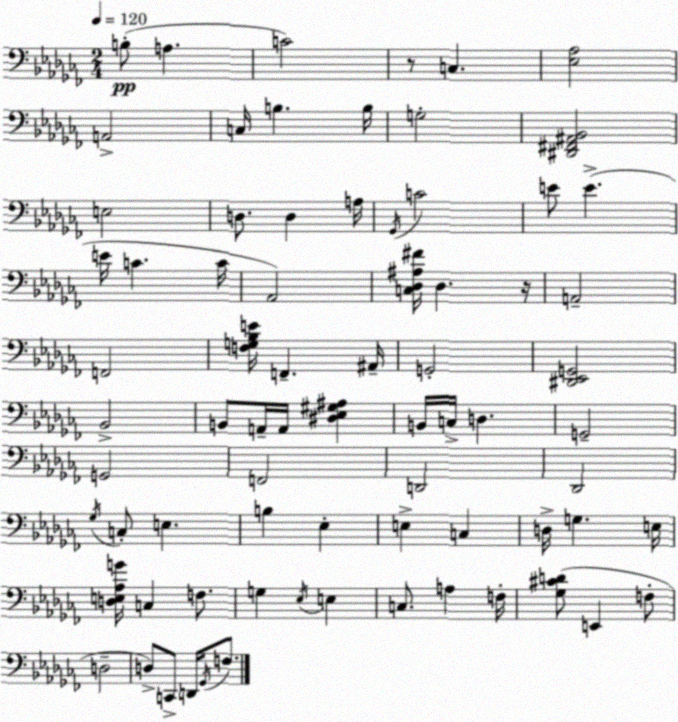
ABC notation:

X:1
T:
M:2/4
L:1/8
Q:1/4=120
K:Abm clef=bass
(!pp!.=B, =A,3 | =C4) | z =C,3 | [E,A,]4 |
!accent!=A,,4 | =C,/2 =B,3 =B,/2 | .=G,4 | [^D,,^F,,^A,,B,,]4 |
=E,4 | =D,3/2 =D,2 =A,/2 | {/G,,/2} =C4 | =E (!accent!=E3 |
=E/2 =C3 =C/2 | A,,4) | [=C,D,^A,^F]/2 D,3 z/2 | !tenuto!=A,,4 |
=F,,4 | [=F,=G,B,=E]/2 !tenuto!=F,,3 !tenuto!^A,,/2 | .=G,,4 | [^D,,E,,=G,,]4 |
!accent!B,,4 | =B,, !tenuto!=A,,/2 =A,,/2 [^D,E,^G,^A,]2 | =B,,/2 !accent!=C,/2 =D,3 | !tenuto!=G,,4 |
=G,,4 | =F,,4 | =D,,4 | D,,4 |
{/G,/2} .=C, =E,3 | =B,2 .E,2 | !accent!=E,2 =C,2 | !accent!=D,/2 =G,3 =E,/2 |
[=D,=E,A,=G]/2 =C,2 =F,3/2 | =G,2 {/E,/2} =E,2 | =C,3/2 =A,2 .=F,/2 | ([G,^C=D] =E,,2 .=F, |
!tenuto!=D,4 | !accent!=D,) !accent!=C,, =D,,/2 {/G,,/2} =F,3/2 |]